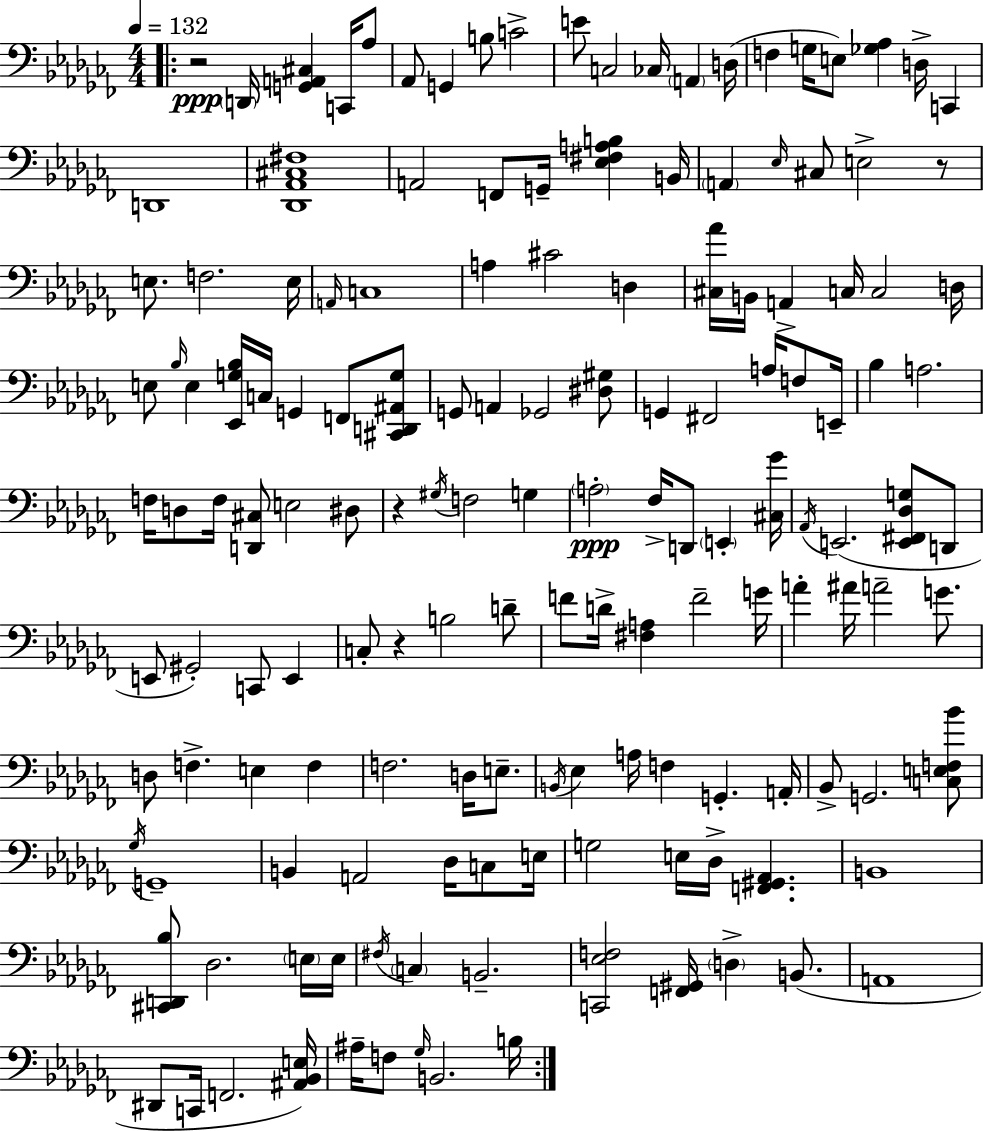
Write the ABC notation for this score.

X:1
T:
M:4/4
L:1/8
Q:1/4=132
K:Abm clef=bass
|: !ppp!z4 =D,,/2 [=G,,=A,,^C,]2 =C,,/2 _A, | A,, =G,,2 =B, !accent!=C4 | =E =C,4 _C,/2 =A,,2 (=D,/2 | =F,2 =G,/2 =E,) [_G,A,]2 !accent!=D,/2 =C,,2 |
=D,,8 | [D,,A,,^C,^F,]8 | =A,,4 =F,, !tenuto!=G,,/2 [E,^F,=A,=B,]2 =B,,/2 | =A,,2 {E,/2} ^C, !accent!=E,4 z |
=E,3/2 =F,6 =E,/2 | {=A,,/2} =C,8 | =A,2 ^C4 =D,2 | [^C,A]/2 =B,,/2 !accent!=A,,2 =C,/2 =C,4 =D,/2 |
=E, {B,/2} =E,2 [_E,,=G,B,]/2 =C,/2 =G,,2 =F,, [^C,,=D,,^A,,=G,] | =G,, =A,,2 _G,,4 [^D,^G,] | =G,,2 ^F,,4 =A,/2 =F, !tenuto!=E,,/2 | B,2 =A,6 |
=F,/2 =D, =F,/2 [=D,,^C,] =E,4 ^D, | z2 {/^G,/2} =F,4 =G,2 | !ppp!.=A,4 !accent!F,/2 =D,, .=E,,2 [^C,G]/2 | {/A,,/2} (=E,,6 [=E,,^F,,D,=G,] =D,, |
=E,, .^G,,4) =C,, =E,,2 | .=C, z2 =B,4 !tenuto!=D | =F !accent!=D/2 [^F,=A,]2 !tenuto!=F4 =G/2 | .=A2 ^A/2 !tenuto!=A4 =G3/2 |
=D, !accent!=F,3 =E,2 =F,2 | =F,6 =D,/2 !tenuto!=E,3/2 | {/=B,,/2} E,2 =A,/2 =F,2 .=G,,3 .=A,,/2 | !accent!B,, =G,,6 [=C,=E,=F,B] |
{/G,/2} !tenuto!=G,,8 | =B,,2 =A,,4 D,/2 =C, =E,/2 | =G,4 =E,/2 !accent!D,/2 [=F,,^G,,A,,]3 | =B,,8 |
[^C,,=D,,B,] _D,6 =E,/2 =E,/2 | {/^F,/2} =C,2 !tenuto!=B,,6 | [=C,,E,=F,]4 [=F,,^G,,]/2 !accent!=D,2 (=B,,3/2 | =A,,8 |
^D,, =C,,/2 =F,,6 [^A,,B,,=E,]/2) | !tenuto!^A,/2 =F, {G,/2} =B,,6 =B,/2 :|